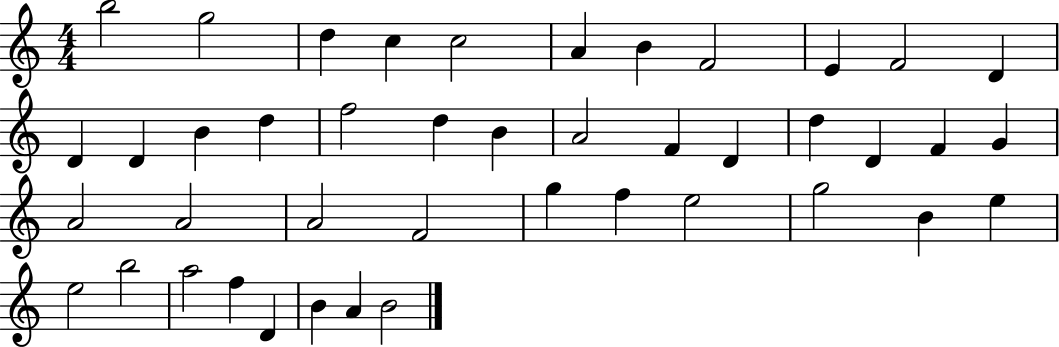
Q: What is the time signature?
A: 4/4